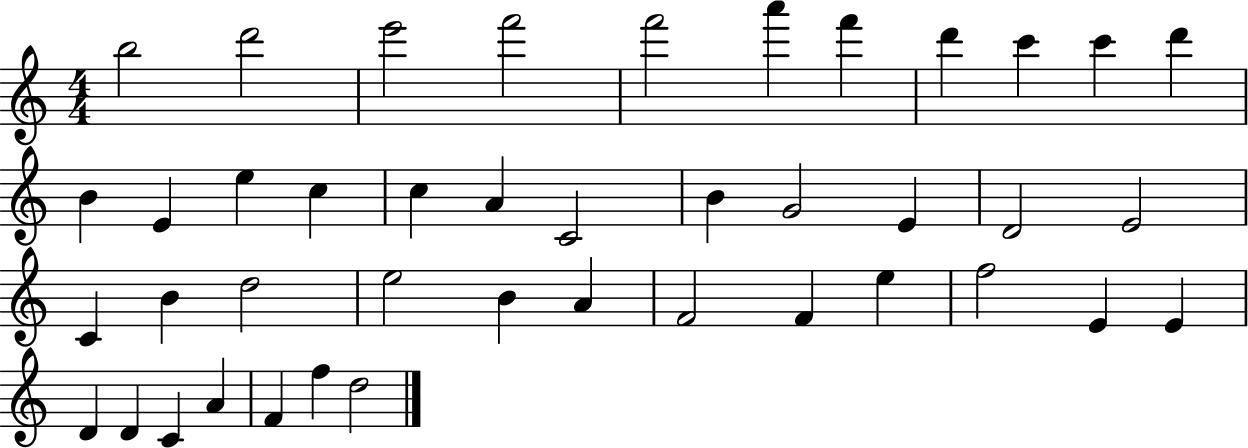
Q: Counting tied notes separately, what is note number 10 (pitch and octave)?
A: C6